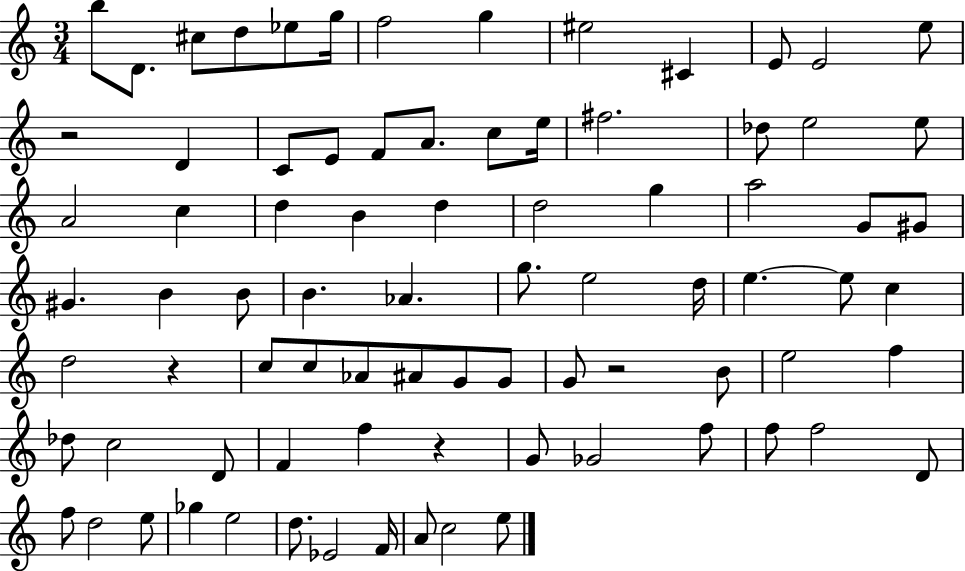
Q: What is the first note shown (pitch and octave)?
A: B5